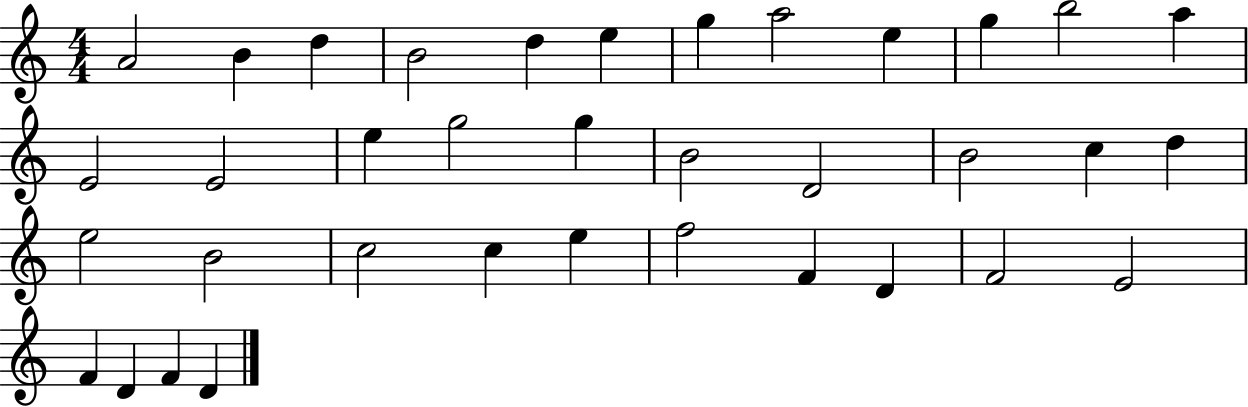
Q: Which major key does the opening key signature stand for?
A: C major